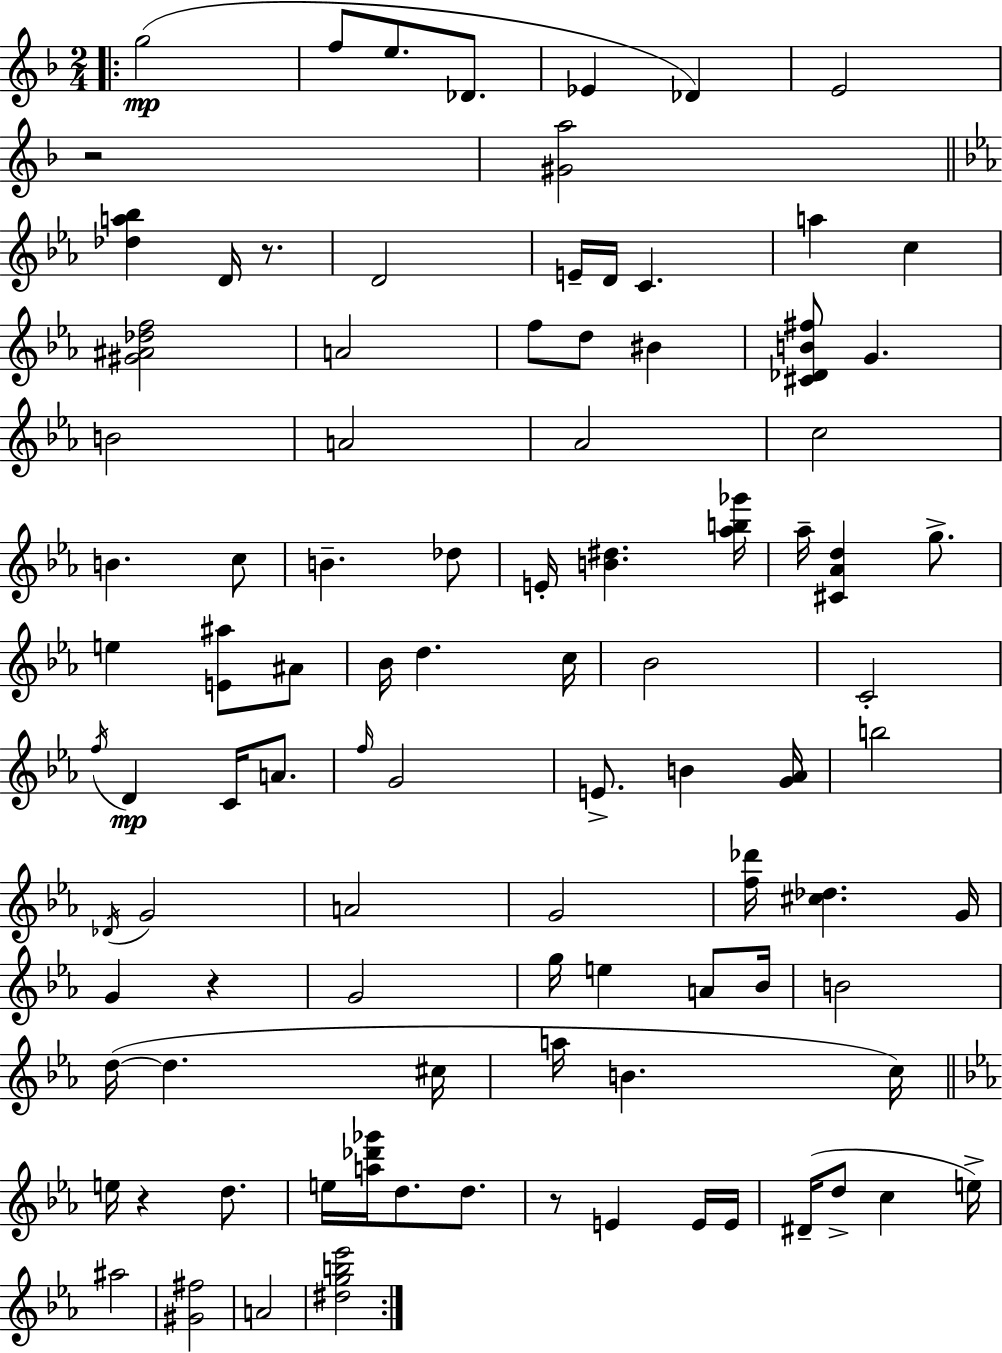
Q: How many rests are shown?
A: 5